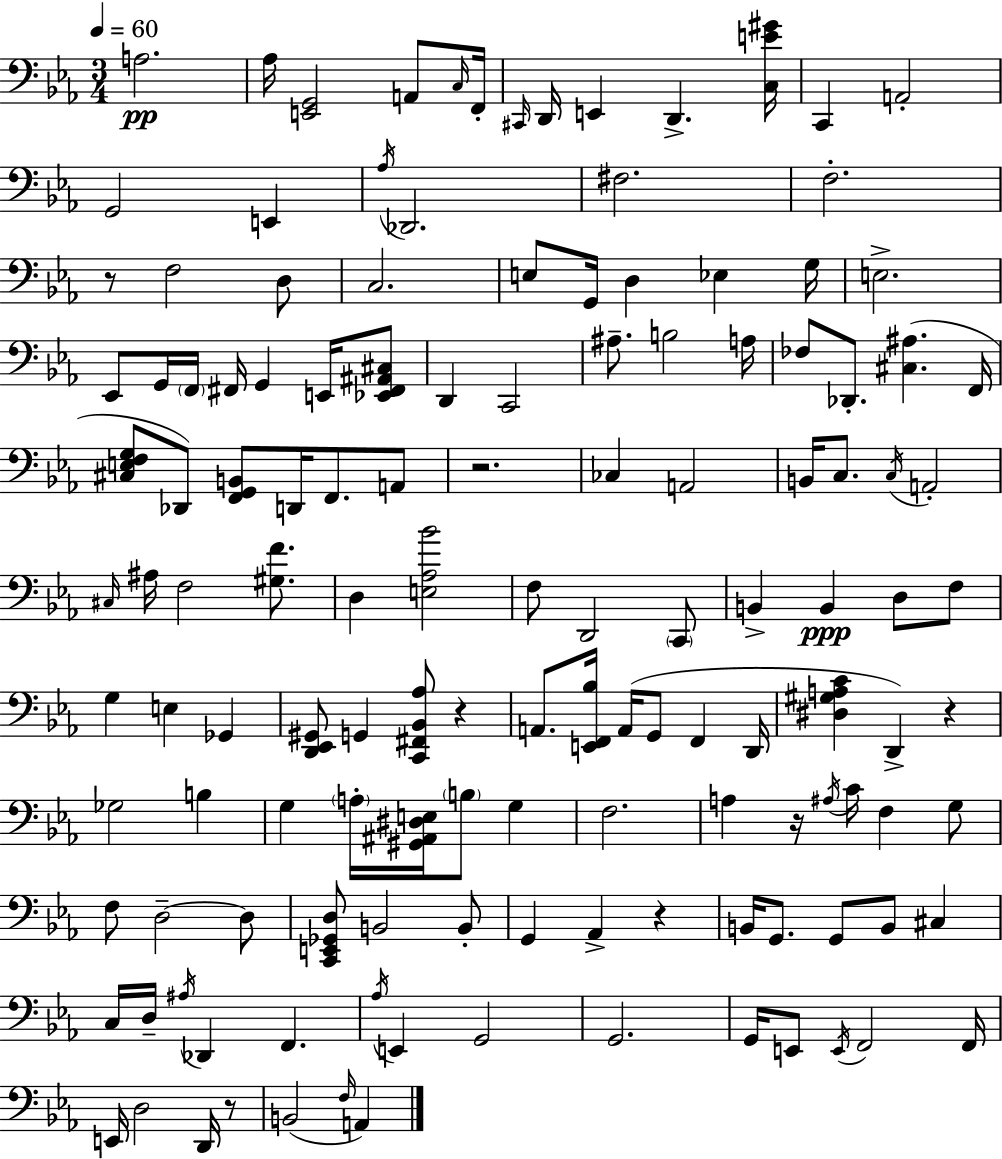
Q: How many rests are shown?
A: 7